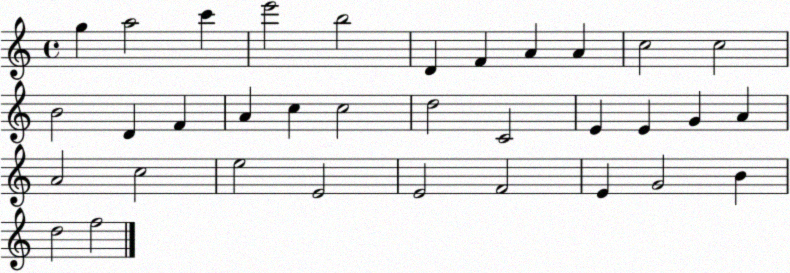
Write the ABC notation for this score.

X:1
T:
M:C
L:1/8
K:C
g2 a4 c'2 | e'4 b4 | D2 F2 A2 A2 | c4 c4 |
B4 D2 F2 | A2 c2 c4 | d4 C4 | E2 E2 G2 A2 |
A4 c4 | e4 E4 | E4 F4 | E2 G4 B2 |
d4 f4 |]